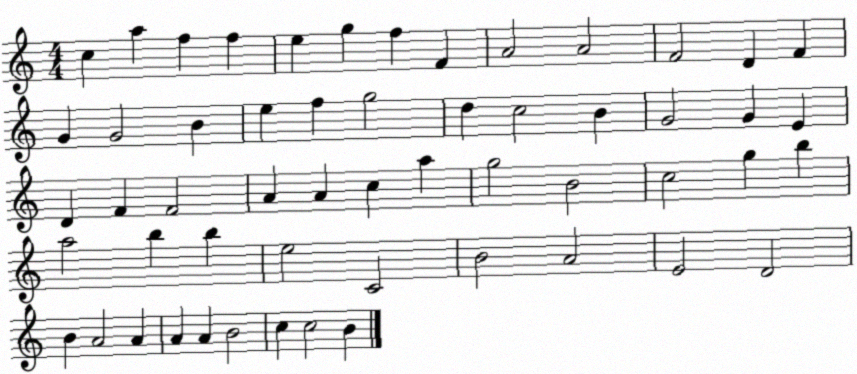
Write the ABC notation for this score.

X:1
T:
M:4/4
L:1/8
K:C
c2 a2 f2 f2 | e2 g2 f2 F2 | A4 A4 | F4 D2 F2 |
G2 G4 B2 | e2 f2 g4 | d2 c4 B2 | G4 G2 E2 |
D2 F2 F4 | A2 A2 c2 a2 | g4 B4 | c4 g2 b2 |
a4 b2 b2 | e4 C4 | B4 A4 | E4 D4 |
B2 A4 A2 | A2 A2 B4 | c2 c4 B2 |]